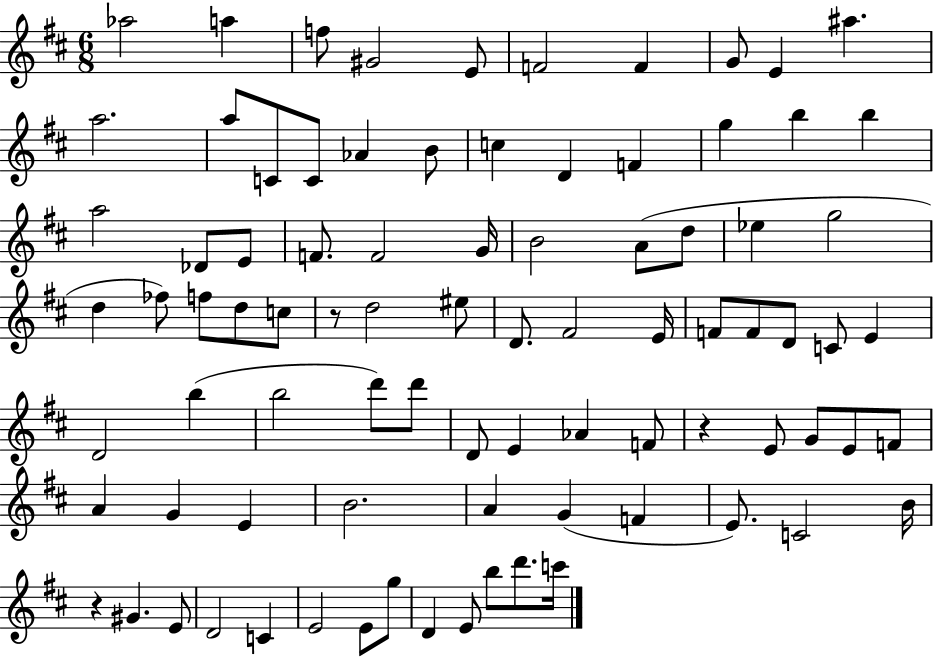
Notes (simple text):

Ab5/h A5/q F5/e G#4/h E4/e F4/h F4/q G4/e E4/q A#5/q. A5/h. A5/e C4/e C4/e Ab4/q B4/e C5/q D4/q F4/q G5/q B5/q B5/q A5/h Db4/e E4/e F4/e. F4/h G4/s B4/h A4/e D5/e Eb5/q G5/h D5/q Fb5/e F5/e D5/e C5/e R/e D5/h E#5/e D4/e. F#4/h E4/s F4/e F4/e D4/e C4/e E4/q D4/h B5/q B5/h D6/e D6/e D4/e E4/q Ab4/q F4/e R/q E4/e G4/e E4/e F4/e A4/q G4/q E4/q B4/h. A4/q G4/q F4/q E4/e. C4/h B4/s R/q G#4/q. E4/e D4/h C4/q E4/h E4/e G5/e D4/q E4/e B5/e D6/e. C6/s